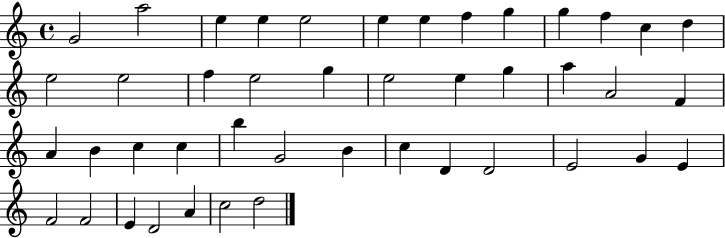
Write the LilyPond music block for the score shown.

{
  \clef treble
  \time 4/4
  \defaultTimeSignature
  \key c \major
  g'2 a''2 | e''4 e''4 e''2 | e''4 e''4 f''4 g''4 | g''4 f''4 c''4 d''4 | \break e''2 e''2 | f''4 e''2 g''4 | e''2 e''4 g''4 | a''4 a'2 f'4 | \break a'4 b'4 c''4 c''4 | b''4 g'2 b'4 | c''4 d'4 d'2 | e'2 g'4 e'4 | \break f'2 f'2 | e'4 d'2 a'4 | c''2 d''2 | \bar "|."
}